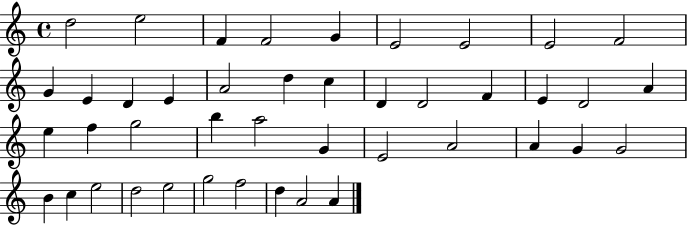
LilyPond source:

{
  \clef treble
  \time 4/4
  \defaultTimeSignature
  \key c \major
  d''2 e''2 | f'4 f'2 g'4 | e'2 e'2 | e'2 f'2 | \break g'4 e'4 d'4 e'4 | a'2 d''4 c''4 | d'4 d'2 f'4 | e'4 d'2 a'4 | \break e''4 f''4 g''2 | b''4 a''2 g'4 | e'2 a'2 | a'4 g'4 g'2 | \break b'4 c''4 e''2 | d''2 e''2 | g''2 f''2 | d''4 a'2 a'4 | \break \bar "|."
}